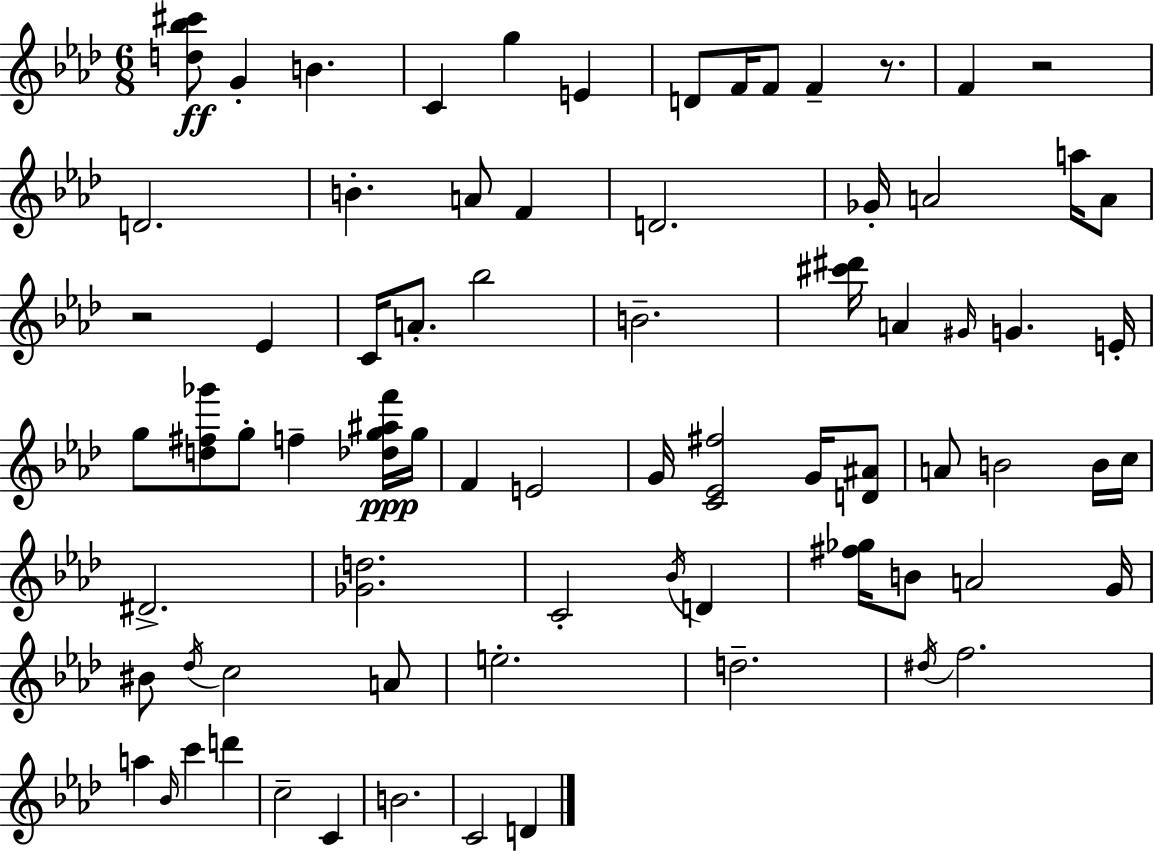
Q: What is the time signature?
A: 6/8